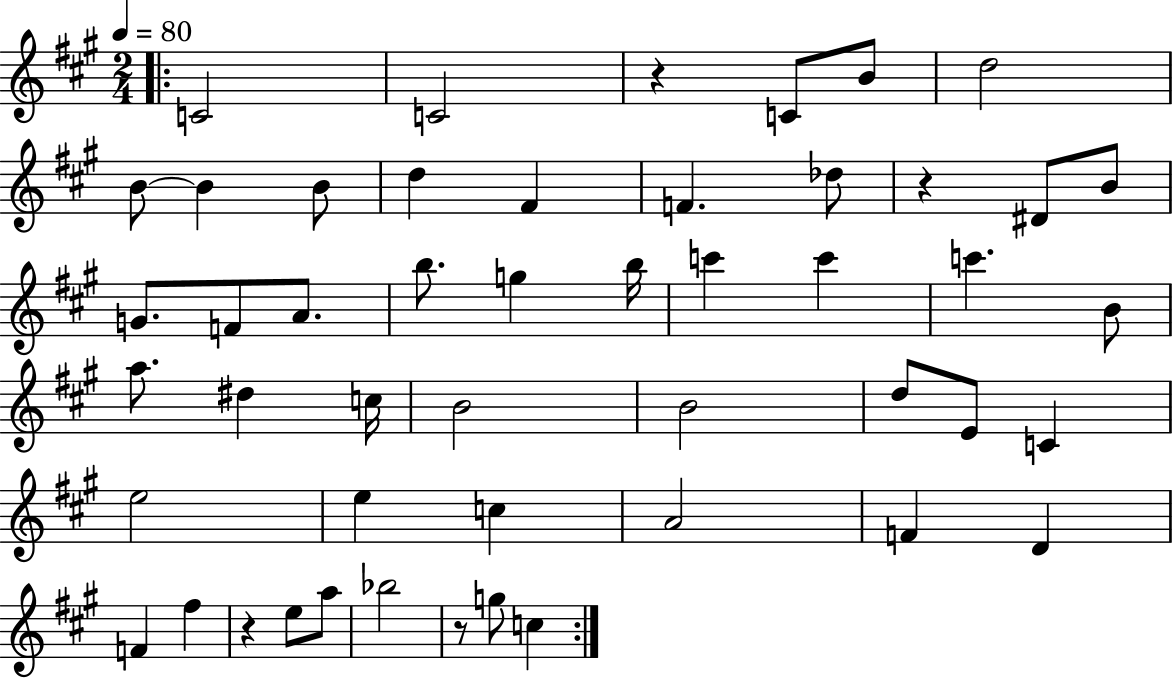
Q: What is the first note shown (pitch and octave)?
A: C4